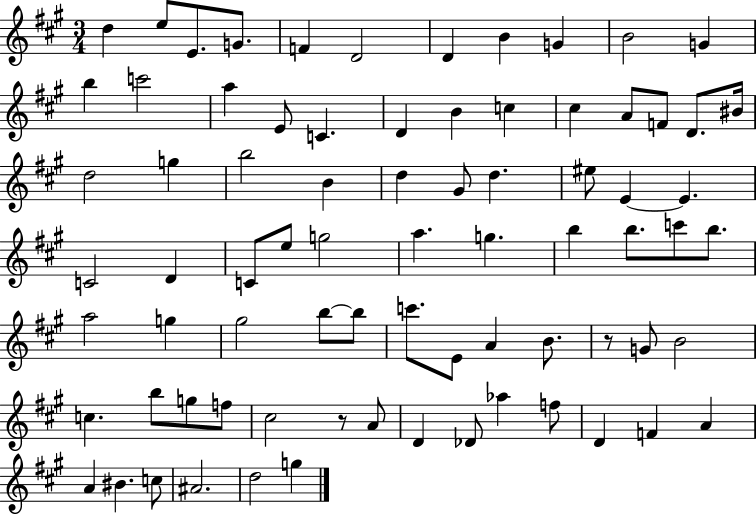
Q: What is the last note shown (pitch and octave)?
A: G5